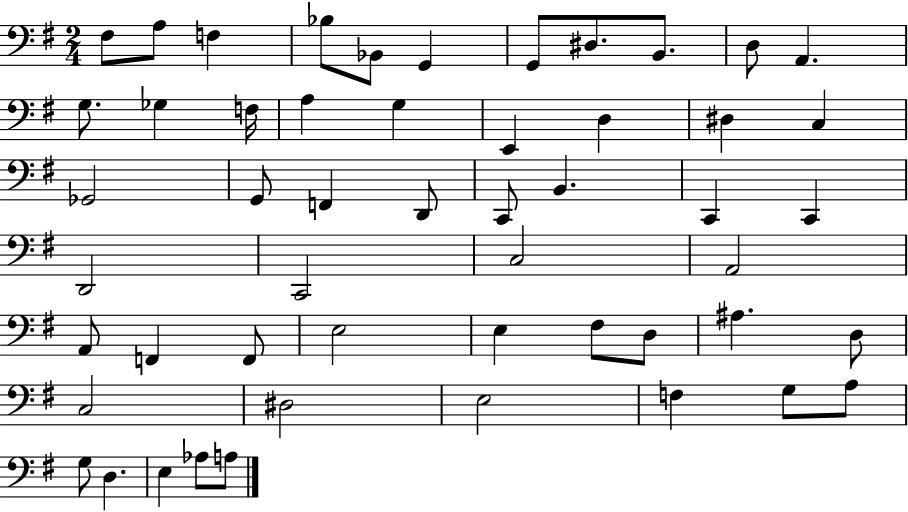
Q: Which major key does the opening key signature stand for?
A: G major